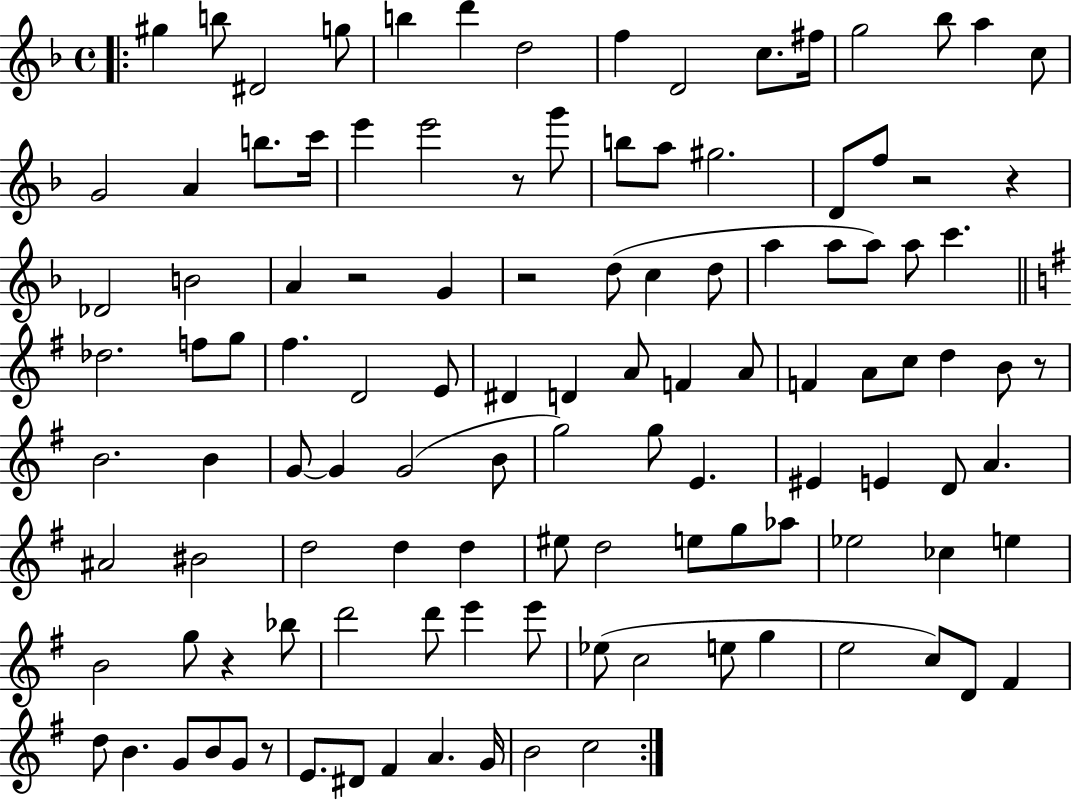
G#5/q B5/e D#4/h G5/e B5/q D6/q D5/h F5/q D4/h C5/e. F#5/s G5/h Bb5/e A5/q C5/e G4/h A4/q B5/e. C6/s E6/q E6/h R/e G6/e B5/e A5/e G#5/h. D4/e F5/e R/h R/q Db4/h B4/h A4/q R/h G4/q R/h D5/e C5/q D5/e A5/q A5/e A5/e A5/e C6/q. Db5/h. F5/e G5/e F#5/q. D4/h E4/e D#4/q D4/q A4/e F4/q A4/e F4/q A4/e C5/e D5/q B4/e R/e B4/h. B4/q G4/e G4/q G4/h B4/e G5/h G5/e E4/q. E#4/q E4/q D4/e A4/q. A#4/h B#4/h D5/h D5/q D5/q E#5/e D5/h E5/e G5/e Ab5/e Eb5/h Cb5/q E5/q B4/h G5/e R/q Bb5/e D6/h D6/e E6/q E6/e Eb5/e C5/h E5/e G5/q E5/h C5/e D4/e F#4/q D5/e B4/q. G4/e B4/e G4/e R/e E4/e. D#4/e F#4/q A4/q. G4/s B4/h C5/h